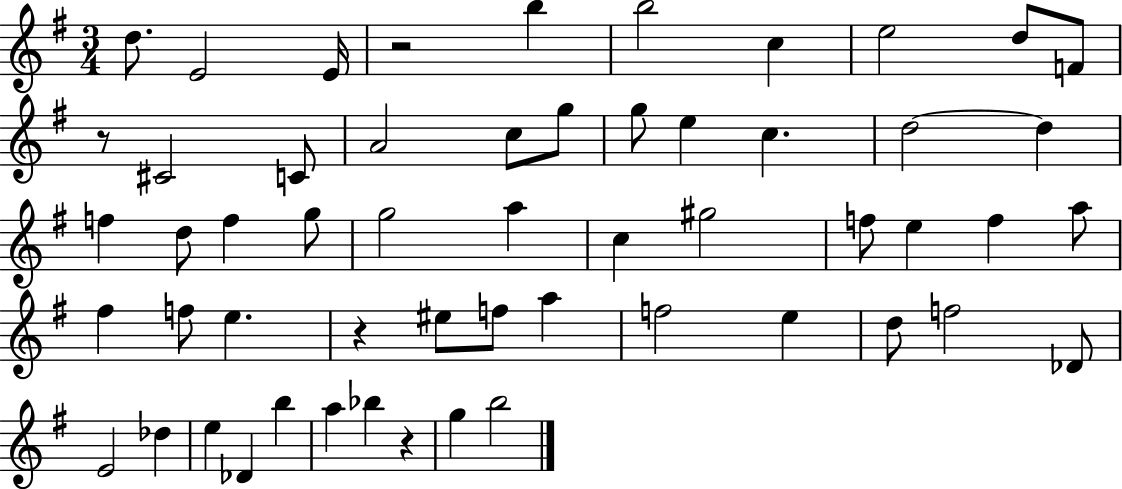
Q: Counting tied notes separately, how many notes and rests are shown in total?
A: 55